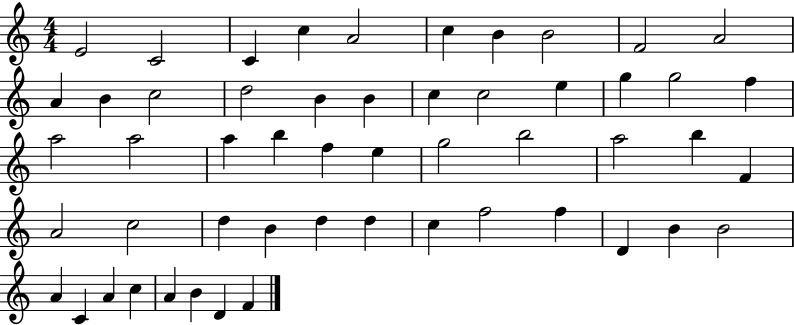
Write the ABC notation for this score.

X:1
T:
M:4/4
L:1/8
K:C
E4 C4 | C2 c2 A4 | c2 B2 B4 | F4 A4 |
A2 B2 c4 | d4 B2 B2 | c2 c4 e2 | g2 g4 f2 |
a4 a4 | a2 b2 f2 e2 | g4 b4 | a4 b2 F2 |
A4 c4 | d2 B2 d2 d2 | c2 f4 f2 | D2 B2 B4 |
A2 C2 A2 c2 | A2 B2 D2 F2 |]